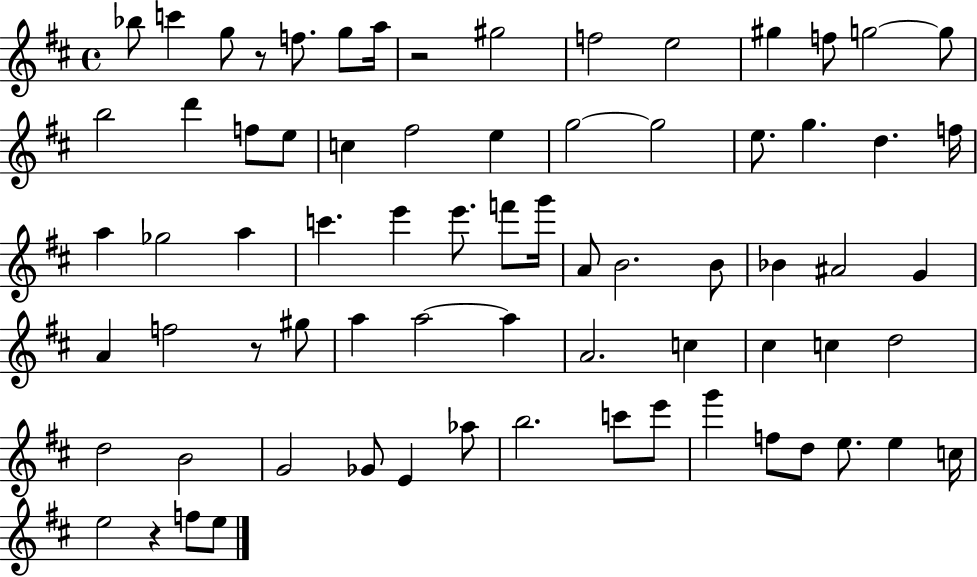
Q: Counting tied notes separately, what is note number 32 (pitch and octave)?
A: E6